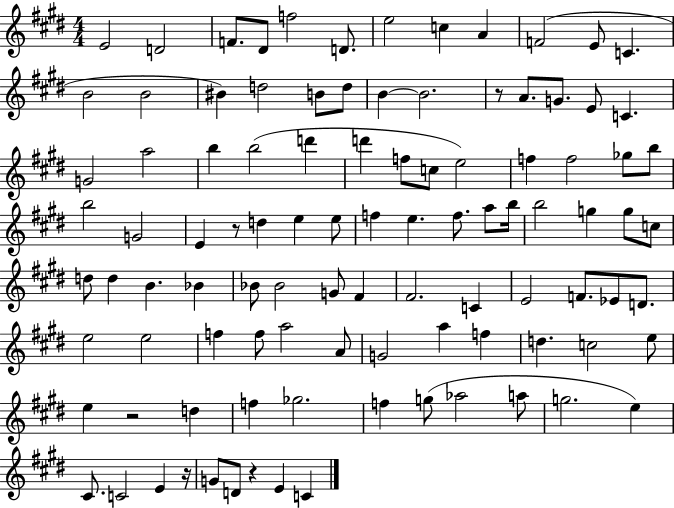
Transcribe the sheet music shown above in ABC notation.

X:1
T:
M:4/4
L:1/8
K:E
E4 =D4 | =F3/2 D =f4 =D3/2 | e4 =c2 A2 | (=F4 E =C3 |
B4 B4 | ^B2) =d4 =B =d | B2- B6 | z A3/2 =G3/2 E =C3 |
=G4 a4 | b2 (b4 =d'2 | =d'2 =f =c e4) | =f2 =f4 _g b |
b4 =G4 | E2 z =d2 e2 e | =f2 e3 =f3/2 a b/2 | b4 =g2 =g =c |
=d =d2 B3 _B2 | _B _B4 =G F2 | F6 =C2 | E4 =F3/2 _E =D3/2 |
e4 e4 | =f2 =f a4 A | =G4 a2 =f2 | =d3 =c4 e |
e2 z4 =d2 | =f2 _g6 | =f2 (=g _a4 =a | =g6 e2) |
C3/2 =C4 E2 z/2 | =G =D z2 E2 =C2 |]